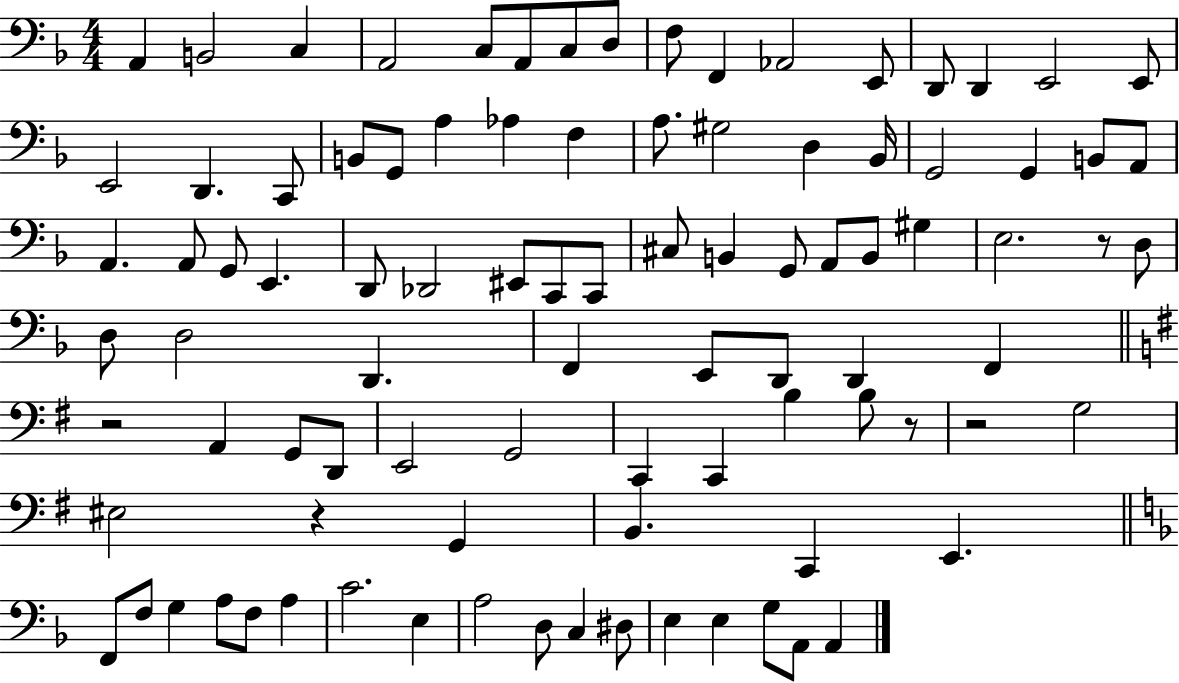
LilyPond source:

{
  \clef bass
  \numericTimeSignature
  \time 4/4
  \key f \major
  a,4 b,2 c4 | a,2 c8 a,8 c8 d8 | f8 f,4 aes,2 e,8 | d,8 d,4 e,2 e,8 | \break e,2 d,4. c,8 | b,8 g,8 a4 aes4 f4 | a8. gis2 d4 bes,16 | g,2 g,4 b,8 a,8 | \break a,4. a,8 g,8 e,4. | d,8 des,2 eis,8 c,8 c,8 | cis8 b,4 g,8 a,8 b,8 gis4 | e2. r8 d8 | \break d8 d2 d,4. | f,4 e,8 d,8 d,4 f,4 | \bar "||" \break \key g \major r2 a,4 g,8 d,8 | e,2 g,2 | c,4 c,4 b4 b8 r8 | r2 g2 | \break eis2 r4 g,4 | b,4. c,4 e,4. | \bar "||" \break \key d \minor f,8 f8 g4 a8 f8 a4 | c'2. e4 | a2 d8 c4 dis8 | e4 e4 g8 a,8 a,4 | \break \bar "|."
}